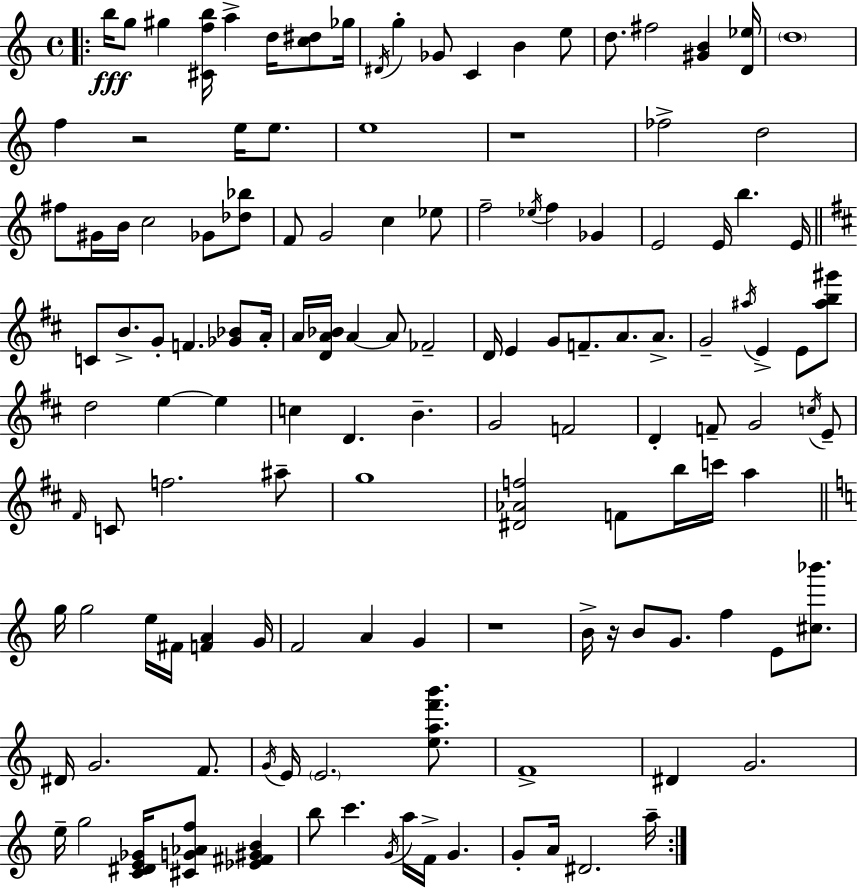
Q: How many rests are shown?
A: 4